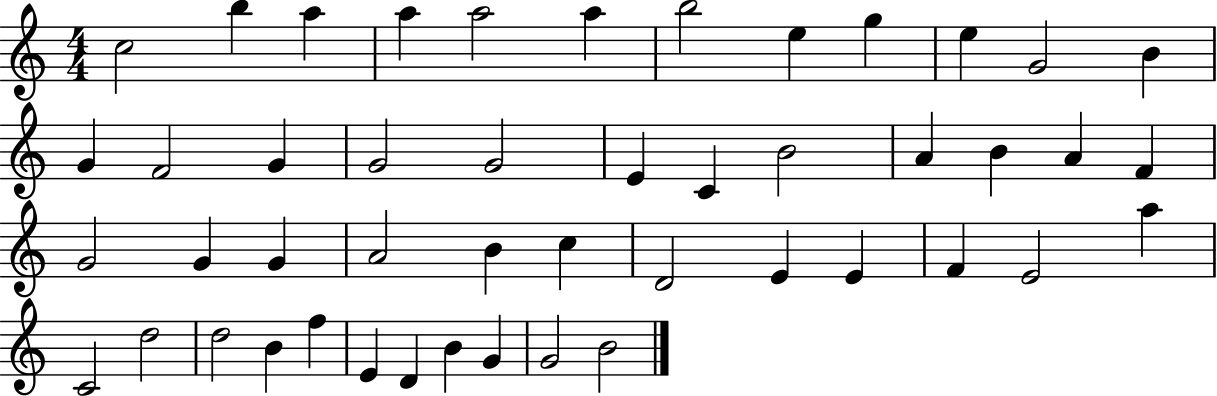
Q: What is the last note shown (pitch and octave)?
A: B4